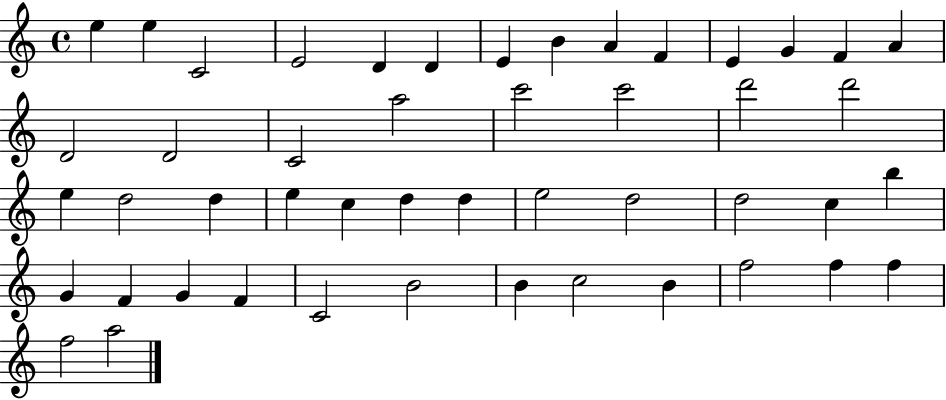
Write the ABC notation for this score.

X:1
T:
M:C
L:1/8
K:C
e2 e2 C4 | E4 D2 D2 | E2 B2 A2 F2 | E2 G2 F2 A2 |
D4 D4 | C4 a4 | c'4 c'4 | d'4 d'4 |
e2 d4 d2 | e2 c2 d2 d2 | e4 d4 | d4 c2 b2 |
G2 F2 G2 F2 | C4 B4 | B2 c4 B2 | f4 f2 f2 |
f4 a4 |]